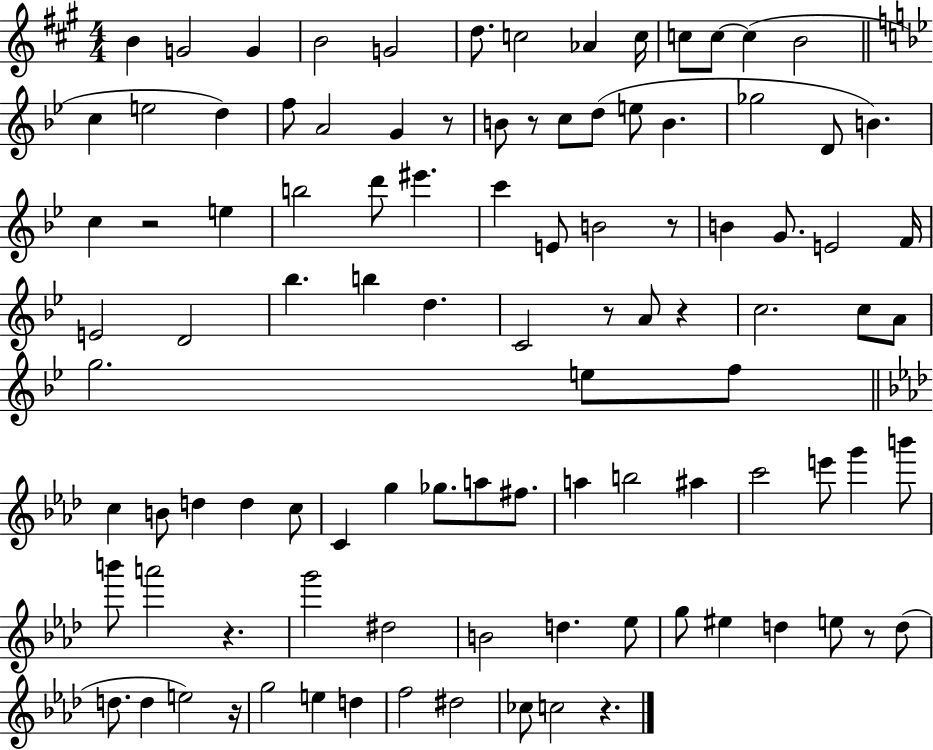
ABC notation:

X:1
T:
M:4/4
L:1/8
K:A
B2 =G4 =G2 | B4 =G4 | d3/2 =c4 _A2 =c/2 | =c =c- (=c2 B4 ||
K:Gm
c2 =e4 d2) | f A4 G2 z | =B z c (d =e =B3 | _g4 D =B3) |
c2 z4 =e2 | =b4 d' ^e'3 | c'2 =E =B4 z | =B2 G3/2 =E4 F/2 |
=E4 D4 | b3 =b2 d3 | C4 z A z2 | c6 c A |
g6 =e f ||
K:Fm
c2 =B =d2 =d2 c | C2 g2 _g3/2 =a ^f3/2 | =a2 =b4 ^a2 | c'4 =e' g'2 =b' |
=b' =a'4 z3 | g'4 ^d4 | =B4 =d3 e | g ^e2 =d2 =e z (=d |
=d3/2 =d2 =e4) z/2 | g4 =e2 =d2 | f4 ^d4 | _c =c4 z3 |]